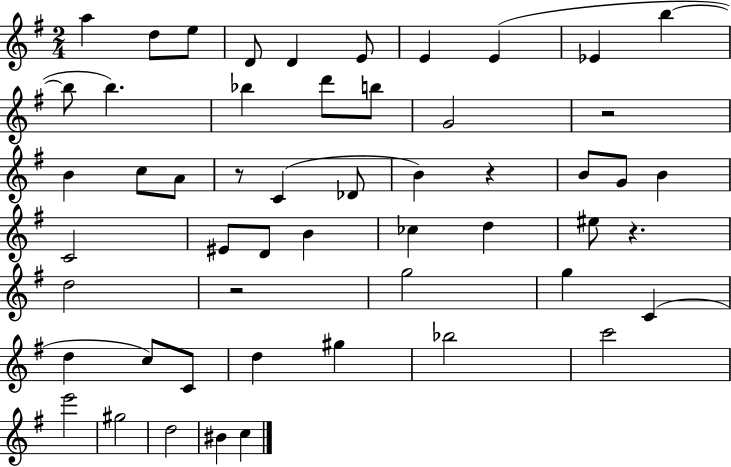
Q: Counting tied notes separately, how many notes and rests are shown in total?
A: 53